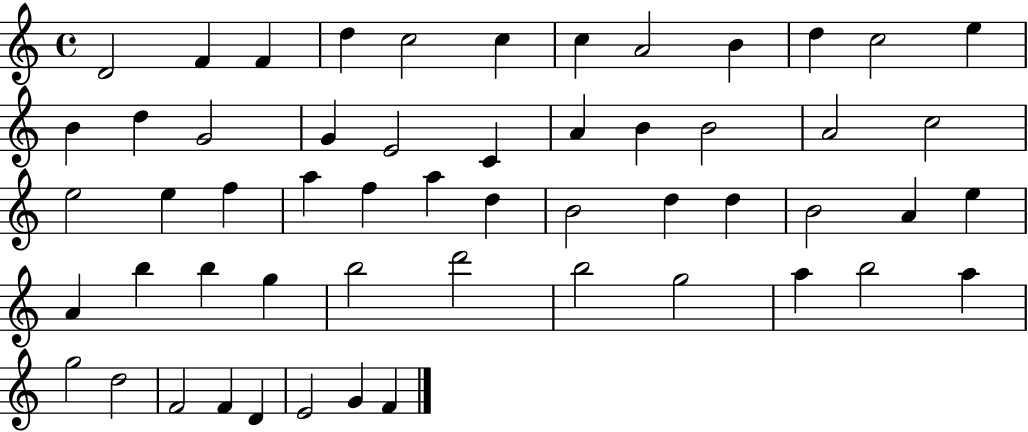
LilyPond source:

{
  \clef treble
  \time 4/4
  \defaultTimeSignature
  \key c \major
  d'2 f'4 f'4 | d''4 c''2 c''4 | c''4 a'2 b'4 | d''4 c''2 e''4 | \break b'4 d''4 g'2 | g'4 e'2 c'4 | a'4 b'4 b'2 | a'2 c''2 | \break e''2 e''4 f''4 | a''4 f''4 a''4 d''4 | b'2 d''4 d''4 | b'2 a'4 e''4 | \break a'4 b''4 b''4 g''4 | b''2 d'''2 | b''2 g''2 | a''4 b''2 a''4 | \break g''2 d''2 | f'2 f'4 d'4 | e'2 g'4 f'4 | \bar "|."
}